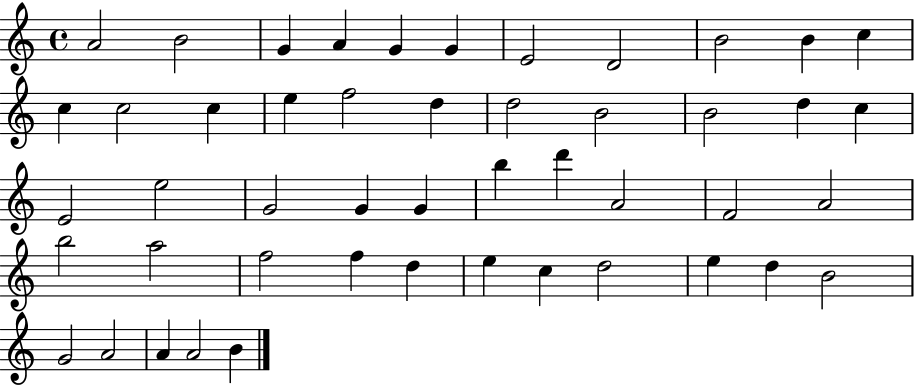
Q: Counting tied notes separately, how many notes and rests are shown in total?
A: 48